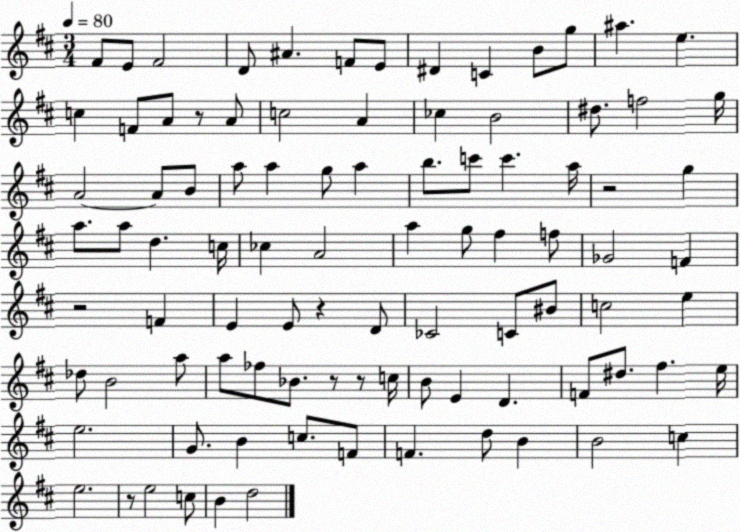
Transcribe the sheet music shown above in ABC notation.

X:1
T:
M:3/4
L:1/8
Q:1/4=80
K:D
F E F4 | D ^A3 =F E | ^D2 =C2 B g | ^a3 e3 |
=c2 =F A z A | =c4 A2 | _c2 B4 | ^d3/2 =f4 g/2 |
A4- A B | a a2 g a2 | b3/2 =c' =c'3 a/2 | z4 g2 |
a3/2 a d3 =c/2 | _c2 A4 | a2 g f2 =f | _G4 =F2 |
z4 =F2 | E2 E z2 D | _C4 =C ^B | =c4 e2 |
_d B4 a | a _f _B3/2 z z =c/2 | B E2 D3 | =F ^d3/2 ^f3 e/2 |
e6 | G3/2 B2 =c3/2 =F | =F3 d B2 | B4 =c2 |
e6 | z e4 =c | B2 d4 |]